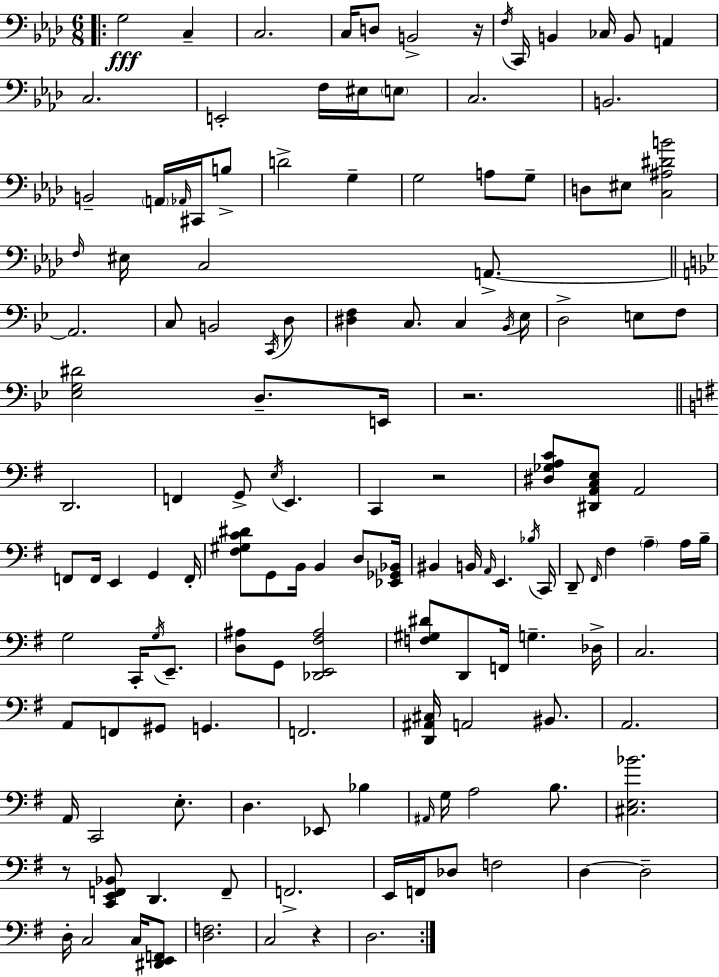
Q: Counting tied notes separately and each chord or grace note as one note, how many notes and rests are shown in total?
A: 139